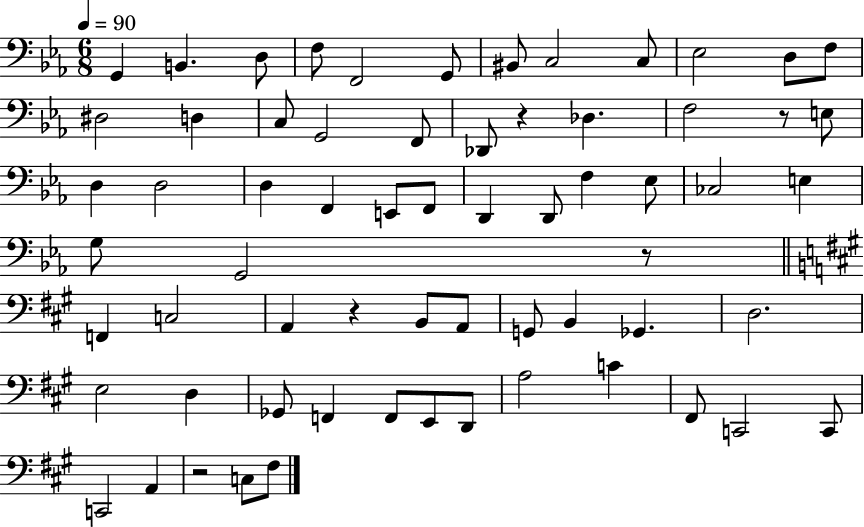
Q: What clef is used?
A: bass